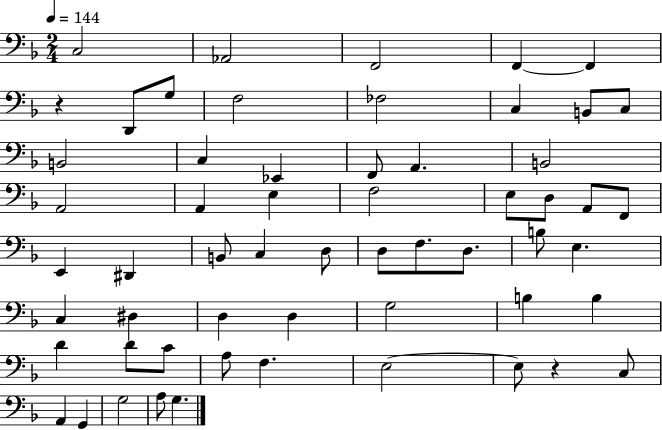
C3/h Ab2/h F2/h F2/q F2/q R/q D2/e G3/e F3/h Fb3/h C3/q B2/e C3/e B2/h C3/q Eb2/q F2/e A2/q. B2/h A2/h A2/q E3/q F3/h E3/e D3/e A2/e F2/e E2/q D#2/q B2/e C3/q D3/e D3/e F3/e. D3/e. B3/e E3/q. C3/q D#3/q D3/q D3/q G3/h B3/q B3/q D4/q D4/e C4/e A3/e F3/q. E3/h E3/e R/q C3/e A2/q G2/q G3/h A3/e G3/q.